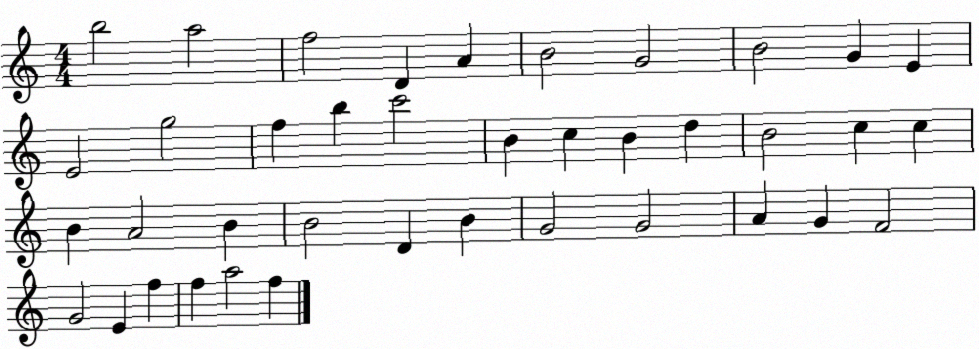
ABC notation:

X:1
T:
M:4/4
L:1/8
K:C
b4 a4 | f4 D2 A2 | B4 G4 | B4 G2 E2 |
E4 g4 | f2 b2 c'4 | B2 c2 B2 d2 | B4 c2 c2 |
B2 A4 B2 | B4 D2 B2 | G4 G4 | A2 G2 F4 |
G4 E2 f2 | f2 a4 f2 |]